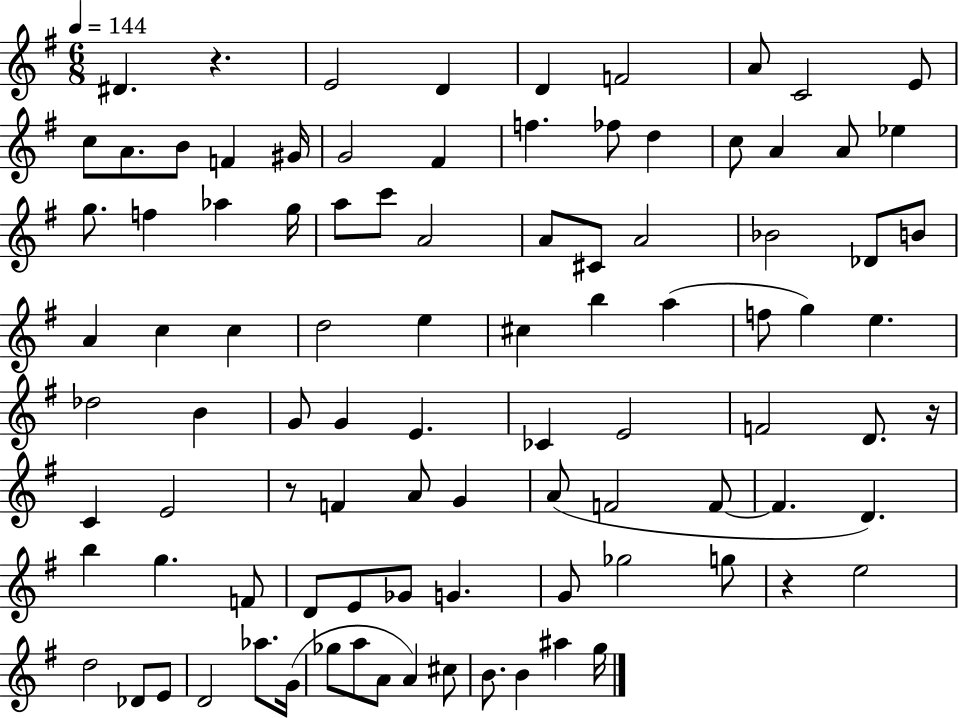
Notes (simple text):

D#4/q. R/q. E4/h D4/q D4/q F4/h A4/e C4/h E4/e C5/e A4/e. B4/e F4/q G#4/s G4/h F#4/q F5/q. Fb5/e D5/q C5/e A4/q A4/e Eb5/q G5/e. F5/q Ab5/q G5/s A5/e C6/e A4/h A4/e C#4/e A4/h Bb4/h Db4/e B4/e A4/q C5/q C5/q D5/h E5/q C#5/q B5/q A5/q F5/e G5/q E5/q. Db5/h B4/q G4/e G4/q E4/q. Cb4/q E4/h F4/h D4/e. R/s C4/q E4/h R/e F4/q A4/e G4/q A4/e F4/h F4/e F4/q. D4/q. B5/q G5/q. F4/e D4/e E4/e Gb4/e G4/q. G4/e Gb5/h G5/e R/q E5/h D5/h Db4/e E4/e D4/h Ab5/e. G4/s Gb5/e A5/e A4/e A4/q C#5/e B4/e. B4/q A#5/q G5/s